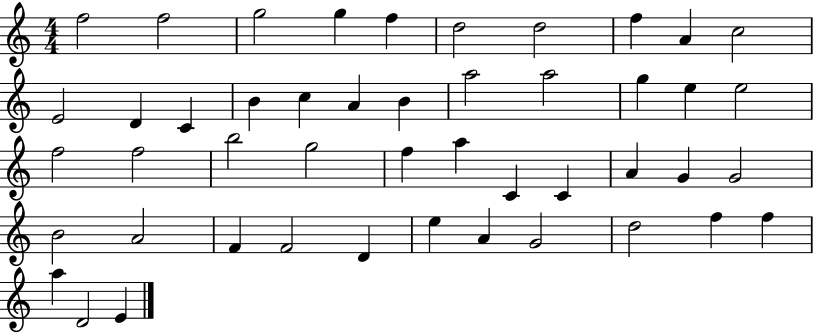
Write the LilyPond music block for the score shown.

{
  \clef treble
  \numericTimeSignature
  \time 4/4
  \key c \major
  f''2 f''2 | g''2 g''4 f''4 | d''2 d''2 | f''4 a'4 c''2 | \break e'2 d'4 c'4 | b'4 c''4 a'4 b'4 | a''2 a''2 | g''4 e''4 e''2 | \break f''2 f''2 | b''2 g''2 | f''4 a''4 c'4 c'4 | a'4 g'4 g'2 | \break b'2 a'2 | f'4 f'2 d'4 | e''4 a'4 g'2 | d''2 f''4 f''4 | \break a''4 d'2 e'4 | \bar "|."
}